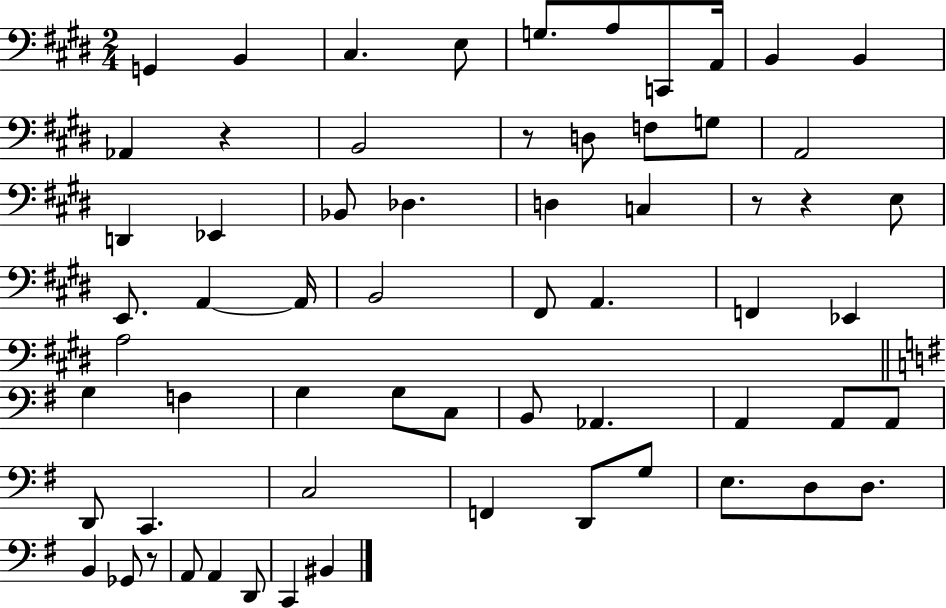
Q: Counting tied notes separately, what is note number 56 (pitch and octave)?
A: D2